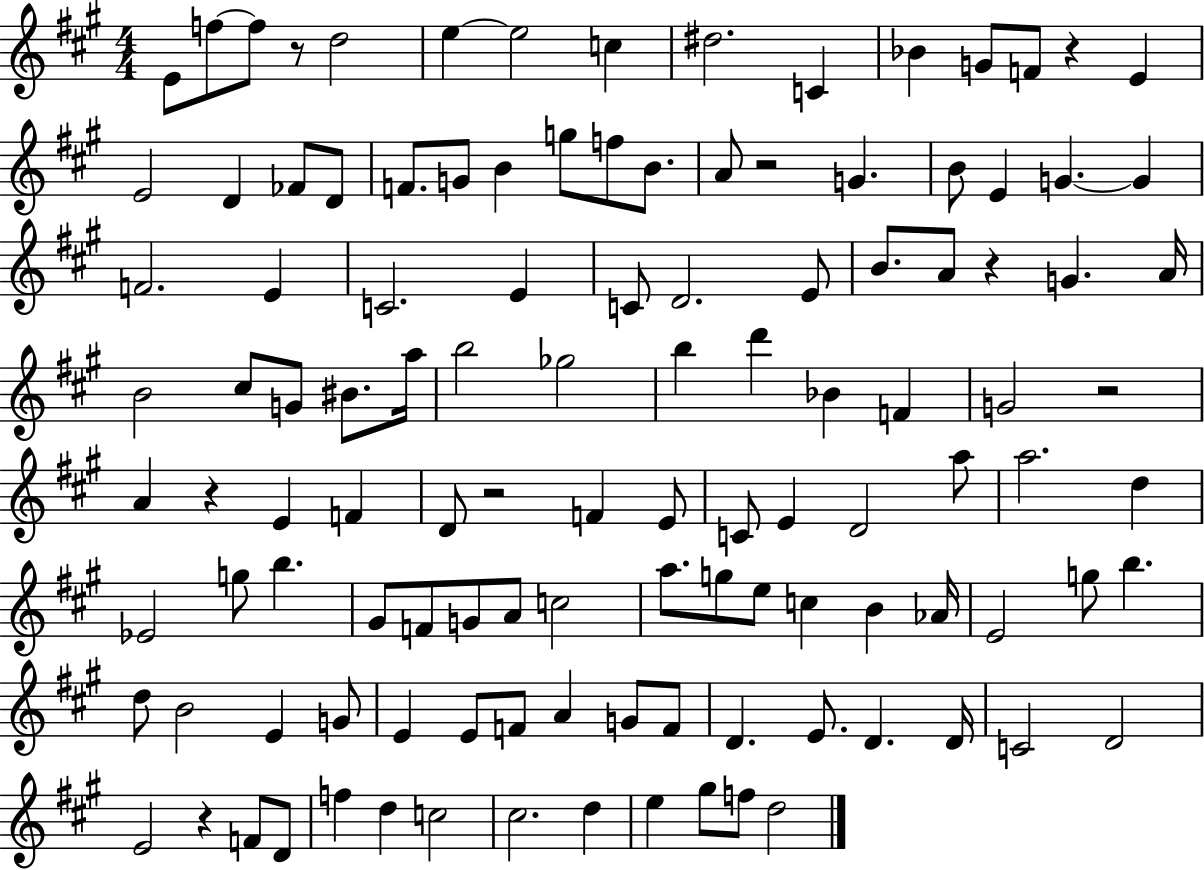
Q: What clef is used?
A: treble